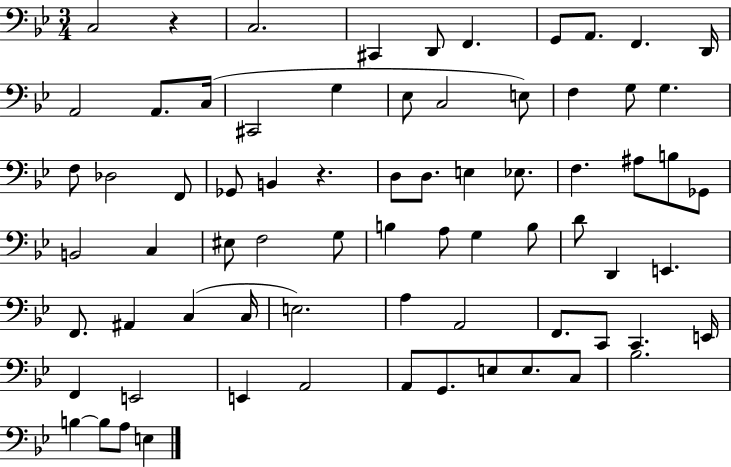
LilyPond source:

{
  \clef bass
  \numericTimeSignature
  \time 3/4
  \key bes \major
  c2 r4 | c2. | cis,4 d,8 f,4. | g,8 a,8. f,4. d,16 | \break a,2 a,8. c16( | cis,2 g4 | ees8 c2 e8) | f4 g8 g4. | \break f8 des2 f,8 | ges,8 b,4 r4. | d8 d8. e4 ees8. | f4. ais8 b8 ges,8 | \break b,2 c4 | eis8 f2 g8 | b4 a8 g4 b8 | d'8 d,4 e,4. | \break f,8. ais,4 c4( c16 | e2.) | a4 a,2 | f,8. c,8 c,4. e,16 | \break f,4 e,2 | e,4 a,2 | a,8 g,8. e8 e8. c8 | bes2. | \break b4~ b8 a8 e4 | \bar "|."
}